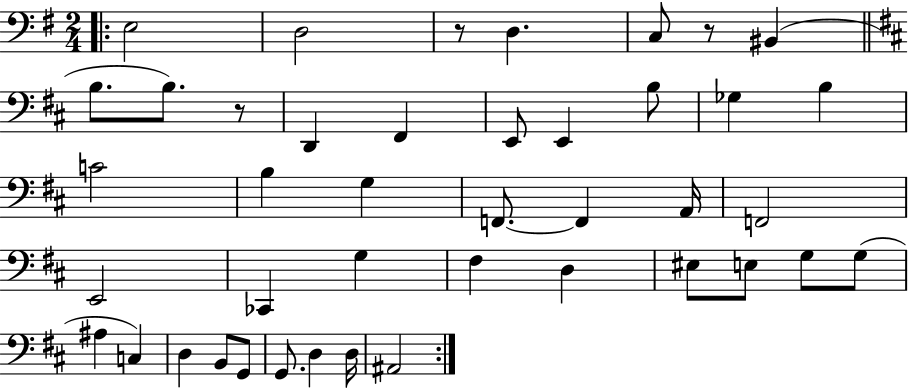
{
  \clef bass
  \numericTimeSignature
  \time 2/4
  \key g \major
  \repeat volta 2 { \bar ".|:" e2 | d2 | r8 d4. | c8 r8 bis,4( | \break \bar "||" \break \key d \major b8. b8.) r8 | d,4 fis,4 | e,8 e,4 b8 | ges4 b4 | \break c'2 | b4 g4 | f,8.~ f,4 a,16 | f,2 | \break e,2 | ces,4 g4 | fis4 d4 | eis8 e8 g8 g8( | \break ais4 c4) | d4 b,8 g,8 | g,8. d4 d16 | ais,2 | \break }
}